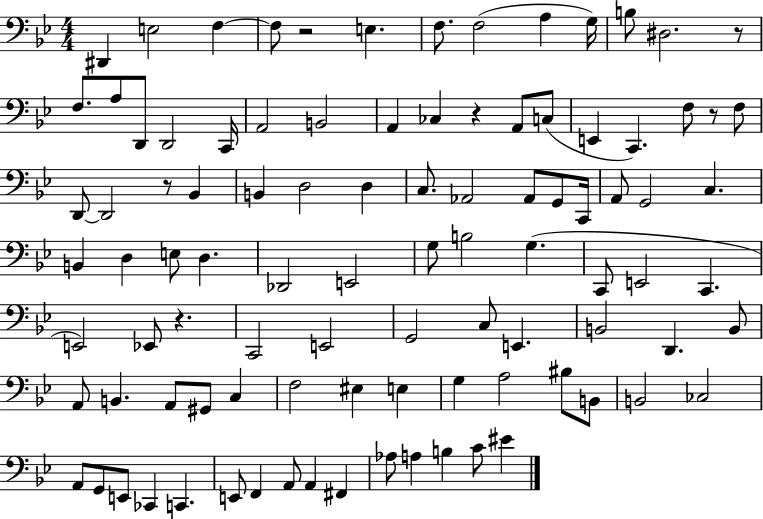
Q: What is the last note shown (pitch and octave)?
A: E#4